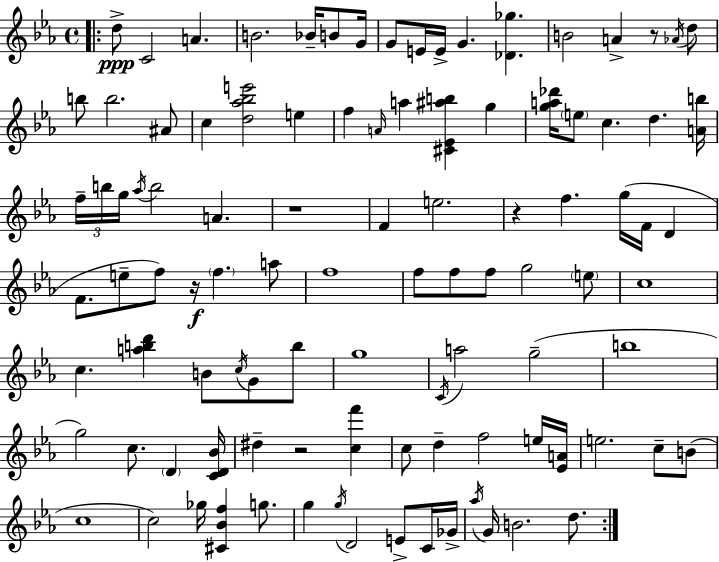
{
  \clef treble
  \time 4/4
  \defaultTimeSignature
  \key ees \major
  \repeat volta 2 { \bar ".|:" d''8->\ppp c'2 a'4. | b'2. bes'16-- b'8 g'16 | g'8 e'16 e'16-> g'4. <des' ges''>4. | b'2 a'4-> r8 \acciaccatura { aes'16 } d''8 | \break b''8 b''2. ais'8 | c''4 <d'' aes'' bes'' e'''>2 e''4 | f''4 \grace { a'16 } a''4 <cis' ees' ais'' b''>4 g''4 | <g'' a'' des'''>16 \parenthesize e''8 c''4. d''4. <a' b''>16 | \break \tuplet 3/2 { f''16-- b''16 g''16 } \acciaccatura { aes''16 } b''2 a'4. | r1 | f'4 e''2. | r4 f''4. g''16( f'16 d'4 | \break f'8. e''8-- f''8) r16\f \parenthesize f''4. a''8 | f''1 | f''8 f''8 f''8 g''2 \parenthesize e''8 | c''1 | \break c''4. <a'' b'' d'''>4 b'8 \acciaccatura { c''16 } g'8 b''8 | g''1 | \acciaccatura { c'16 } a''2 g''2--( | b''1 | \break g''2) c''8. \parenthesize d'4 <c' d' bes'>16 | dis''4-- r2 <c'' f'''>4 | c''8 d''4-- f''2 e''16 <ees' a'>16 | e''2. c''8-- b'8( | \break c''1 | c''2) ges''16 <cis' bes' f''>4 g''8. | g''4 \acciaccatura { g''16 } d'2 e'8-> c'16 ges'16-> | \acciaccatura { aes''16 } g'16 b'2. d''8. | \break }
}